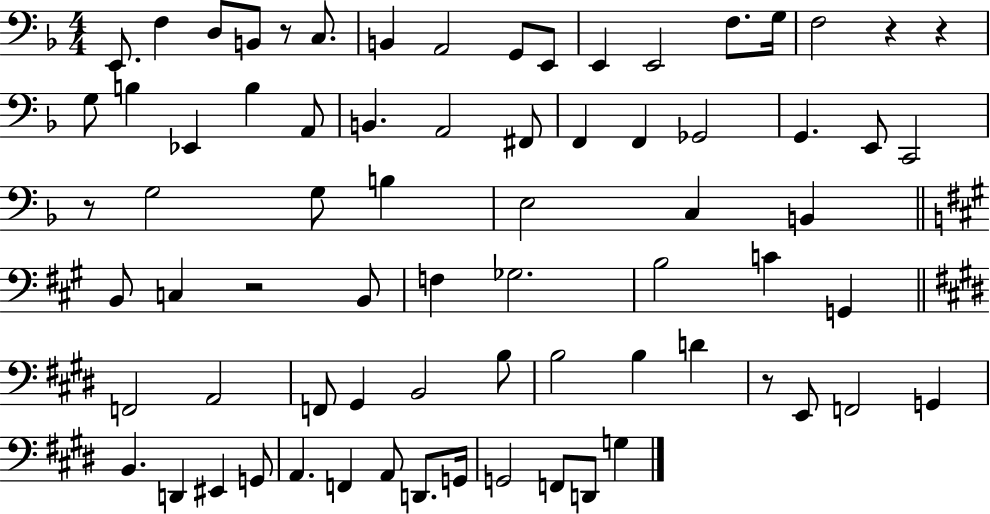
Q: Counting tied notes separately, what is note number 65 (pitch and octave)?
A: F2